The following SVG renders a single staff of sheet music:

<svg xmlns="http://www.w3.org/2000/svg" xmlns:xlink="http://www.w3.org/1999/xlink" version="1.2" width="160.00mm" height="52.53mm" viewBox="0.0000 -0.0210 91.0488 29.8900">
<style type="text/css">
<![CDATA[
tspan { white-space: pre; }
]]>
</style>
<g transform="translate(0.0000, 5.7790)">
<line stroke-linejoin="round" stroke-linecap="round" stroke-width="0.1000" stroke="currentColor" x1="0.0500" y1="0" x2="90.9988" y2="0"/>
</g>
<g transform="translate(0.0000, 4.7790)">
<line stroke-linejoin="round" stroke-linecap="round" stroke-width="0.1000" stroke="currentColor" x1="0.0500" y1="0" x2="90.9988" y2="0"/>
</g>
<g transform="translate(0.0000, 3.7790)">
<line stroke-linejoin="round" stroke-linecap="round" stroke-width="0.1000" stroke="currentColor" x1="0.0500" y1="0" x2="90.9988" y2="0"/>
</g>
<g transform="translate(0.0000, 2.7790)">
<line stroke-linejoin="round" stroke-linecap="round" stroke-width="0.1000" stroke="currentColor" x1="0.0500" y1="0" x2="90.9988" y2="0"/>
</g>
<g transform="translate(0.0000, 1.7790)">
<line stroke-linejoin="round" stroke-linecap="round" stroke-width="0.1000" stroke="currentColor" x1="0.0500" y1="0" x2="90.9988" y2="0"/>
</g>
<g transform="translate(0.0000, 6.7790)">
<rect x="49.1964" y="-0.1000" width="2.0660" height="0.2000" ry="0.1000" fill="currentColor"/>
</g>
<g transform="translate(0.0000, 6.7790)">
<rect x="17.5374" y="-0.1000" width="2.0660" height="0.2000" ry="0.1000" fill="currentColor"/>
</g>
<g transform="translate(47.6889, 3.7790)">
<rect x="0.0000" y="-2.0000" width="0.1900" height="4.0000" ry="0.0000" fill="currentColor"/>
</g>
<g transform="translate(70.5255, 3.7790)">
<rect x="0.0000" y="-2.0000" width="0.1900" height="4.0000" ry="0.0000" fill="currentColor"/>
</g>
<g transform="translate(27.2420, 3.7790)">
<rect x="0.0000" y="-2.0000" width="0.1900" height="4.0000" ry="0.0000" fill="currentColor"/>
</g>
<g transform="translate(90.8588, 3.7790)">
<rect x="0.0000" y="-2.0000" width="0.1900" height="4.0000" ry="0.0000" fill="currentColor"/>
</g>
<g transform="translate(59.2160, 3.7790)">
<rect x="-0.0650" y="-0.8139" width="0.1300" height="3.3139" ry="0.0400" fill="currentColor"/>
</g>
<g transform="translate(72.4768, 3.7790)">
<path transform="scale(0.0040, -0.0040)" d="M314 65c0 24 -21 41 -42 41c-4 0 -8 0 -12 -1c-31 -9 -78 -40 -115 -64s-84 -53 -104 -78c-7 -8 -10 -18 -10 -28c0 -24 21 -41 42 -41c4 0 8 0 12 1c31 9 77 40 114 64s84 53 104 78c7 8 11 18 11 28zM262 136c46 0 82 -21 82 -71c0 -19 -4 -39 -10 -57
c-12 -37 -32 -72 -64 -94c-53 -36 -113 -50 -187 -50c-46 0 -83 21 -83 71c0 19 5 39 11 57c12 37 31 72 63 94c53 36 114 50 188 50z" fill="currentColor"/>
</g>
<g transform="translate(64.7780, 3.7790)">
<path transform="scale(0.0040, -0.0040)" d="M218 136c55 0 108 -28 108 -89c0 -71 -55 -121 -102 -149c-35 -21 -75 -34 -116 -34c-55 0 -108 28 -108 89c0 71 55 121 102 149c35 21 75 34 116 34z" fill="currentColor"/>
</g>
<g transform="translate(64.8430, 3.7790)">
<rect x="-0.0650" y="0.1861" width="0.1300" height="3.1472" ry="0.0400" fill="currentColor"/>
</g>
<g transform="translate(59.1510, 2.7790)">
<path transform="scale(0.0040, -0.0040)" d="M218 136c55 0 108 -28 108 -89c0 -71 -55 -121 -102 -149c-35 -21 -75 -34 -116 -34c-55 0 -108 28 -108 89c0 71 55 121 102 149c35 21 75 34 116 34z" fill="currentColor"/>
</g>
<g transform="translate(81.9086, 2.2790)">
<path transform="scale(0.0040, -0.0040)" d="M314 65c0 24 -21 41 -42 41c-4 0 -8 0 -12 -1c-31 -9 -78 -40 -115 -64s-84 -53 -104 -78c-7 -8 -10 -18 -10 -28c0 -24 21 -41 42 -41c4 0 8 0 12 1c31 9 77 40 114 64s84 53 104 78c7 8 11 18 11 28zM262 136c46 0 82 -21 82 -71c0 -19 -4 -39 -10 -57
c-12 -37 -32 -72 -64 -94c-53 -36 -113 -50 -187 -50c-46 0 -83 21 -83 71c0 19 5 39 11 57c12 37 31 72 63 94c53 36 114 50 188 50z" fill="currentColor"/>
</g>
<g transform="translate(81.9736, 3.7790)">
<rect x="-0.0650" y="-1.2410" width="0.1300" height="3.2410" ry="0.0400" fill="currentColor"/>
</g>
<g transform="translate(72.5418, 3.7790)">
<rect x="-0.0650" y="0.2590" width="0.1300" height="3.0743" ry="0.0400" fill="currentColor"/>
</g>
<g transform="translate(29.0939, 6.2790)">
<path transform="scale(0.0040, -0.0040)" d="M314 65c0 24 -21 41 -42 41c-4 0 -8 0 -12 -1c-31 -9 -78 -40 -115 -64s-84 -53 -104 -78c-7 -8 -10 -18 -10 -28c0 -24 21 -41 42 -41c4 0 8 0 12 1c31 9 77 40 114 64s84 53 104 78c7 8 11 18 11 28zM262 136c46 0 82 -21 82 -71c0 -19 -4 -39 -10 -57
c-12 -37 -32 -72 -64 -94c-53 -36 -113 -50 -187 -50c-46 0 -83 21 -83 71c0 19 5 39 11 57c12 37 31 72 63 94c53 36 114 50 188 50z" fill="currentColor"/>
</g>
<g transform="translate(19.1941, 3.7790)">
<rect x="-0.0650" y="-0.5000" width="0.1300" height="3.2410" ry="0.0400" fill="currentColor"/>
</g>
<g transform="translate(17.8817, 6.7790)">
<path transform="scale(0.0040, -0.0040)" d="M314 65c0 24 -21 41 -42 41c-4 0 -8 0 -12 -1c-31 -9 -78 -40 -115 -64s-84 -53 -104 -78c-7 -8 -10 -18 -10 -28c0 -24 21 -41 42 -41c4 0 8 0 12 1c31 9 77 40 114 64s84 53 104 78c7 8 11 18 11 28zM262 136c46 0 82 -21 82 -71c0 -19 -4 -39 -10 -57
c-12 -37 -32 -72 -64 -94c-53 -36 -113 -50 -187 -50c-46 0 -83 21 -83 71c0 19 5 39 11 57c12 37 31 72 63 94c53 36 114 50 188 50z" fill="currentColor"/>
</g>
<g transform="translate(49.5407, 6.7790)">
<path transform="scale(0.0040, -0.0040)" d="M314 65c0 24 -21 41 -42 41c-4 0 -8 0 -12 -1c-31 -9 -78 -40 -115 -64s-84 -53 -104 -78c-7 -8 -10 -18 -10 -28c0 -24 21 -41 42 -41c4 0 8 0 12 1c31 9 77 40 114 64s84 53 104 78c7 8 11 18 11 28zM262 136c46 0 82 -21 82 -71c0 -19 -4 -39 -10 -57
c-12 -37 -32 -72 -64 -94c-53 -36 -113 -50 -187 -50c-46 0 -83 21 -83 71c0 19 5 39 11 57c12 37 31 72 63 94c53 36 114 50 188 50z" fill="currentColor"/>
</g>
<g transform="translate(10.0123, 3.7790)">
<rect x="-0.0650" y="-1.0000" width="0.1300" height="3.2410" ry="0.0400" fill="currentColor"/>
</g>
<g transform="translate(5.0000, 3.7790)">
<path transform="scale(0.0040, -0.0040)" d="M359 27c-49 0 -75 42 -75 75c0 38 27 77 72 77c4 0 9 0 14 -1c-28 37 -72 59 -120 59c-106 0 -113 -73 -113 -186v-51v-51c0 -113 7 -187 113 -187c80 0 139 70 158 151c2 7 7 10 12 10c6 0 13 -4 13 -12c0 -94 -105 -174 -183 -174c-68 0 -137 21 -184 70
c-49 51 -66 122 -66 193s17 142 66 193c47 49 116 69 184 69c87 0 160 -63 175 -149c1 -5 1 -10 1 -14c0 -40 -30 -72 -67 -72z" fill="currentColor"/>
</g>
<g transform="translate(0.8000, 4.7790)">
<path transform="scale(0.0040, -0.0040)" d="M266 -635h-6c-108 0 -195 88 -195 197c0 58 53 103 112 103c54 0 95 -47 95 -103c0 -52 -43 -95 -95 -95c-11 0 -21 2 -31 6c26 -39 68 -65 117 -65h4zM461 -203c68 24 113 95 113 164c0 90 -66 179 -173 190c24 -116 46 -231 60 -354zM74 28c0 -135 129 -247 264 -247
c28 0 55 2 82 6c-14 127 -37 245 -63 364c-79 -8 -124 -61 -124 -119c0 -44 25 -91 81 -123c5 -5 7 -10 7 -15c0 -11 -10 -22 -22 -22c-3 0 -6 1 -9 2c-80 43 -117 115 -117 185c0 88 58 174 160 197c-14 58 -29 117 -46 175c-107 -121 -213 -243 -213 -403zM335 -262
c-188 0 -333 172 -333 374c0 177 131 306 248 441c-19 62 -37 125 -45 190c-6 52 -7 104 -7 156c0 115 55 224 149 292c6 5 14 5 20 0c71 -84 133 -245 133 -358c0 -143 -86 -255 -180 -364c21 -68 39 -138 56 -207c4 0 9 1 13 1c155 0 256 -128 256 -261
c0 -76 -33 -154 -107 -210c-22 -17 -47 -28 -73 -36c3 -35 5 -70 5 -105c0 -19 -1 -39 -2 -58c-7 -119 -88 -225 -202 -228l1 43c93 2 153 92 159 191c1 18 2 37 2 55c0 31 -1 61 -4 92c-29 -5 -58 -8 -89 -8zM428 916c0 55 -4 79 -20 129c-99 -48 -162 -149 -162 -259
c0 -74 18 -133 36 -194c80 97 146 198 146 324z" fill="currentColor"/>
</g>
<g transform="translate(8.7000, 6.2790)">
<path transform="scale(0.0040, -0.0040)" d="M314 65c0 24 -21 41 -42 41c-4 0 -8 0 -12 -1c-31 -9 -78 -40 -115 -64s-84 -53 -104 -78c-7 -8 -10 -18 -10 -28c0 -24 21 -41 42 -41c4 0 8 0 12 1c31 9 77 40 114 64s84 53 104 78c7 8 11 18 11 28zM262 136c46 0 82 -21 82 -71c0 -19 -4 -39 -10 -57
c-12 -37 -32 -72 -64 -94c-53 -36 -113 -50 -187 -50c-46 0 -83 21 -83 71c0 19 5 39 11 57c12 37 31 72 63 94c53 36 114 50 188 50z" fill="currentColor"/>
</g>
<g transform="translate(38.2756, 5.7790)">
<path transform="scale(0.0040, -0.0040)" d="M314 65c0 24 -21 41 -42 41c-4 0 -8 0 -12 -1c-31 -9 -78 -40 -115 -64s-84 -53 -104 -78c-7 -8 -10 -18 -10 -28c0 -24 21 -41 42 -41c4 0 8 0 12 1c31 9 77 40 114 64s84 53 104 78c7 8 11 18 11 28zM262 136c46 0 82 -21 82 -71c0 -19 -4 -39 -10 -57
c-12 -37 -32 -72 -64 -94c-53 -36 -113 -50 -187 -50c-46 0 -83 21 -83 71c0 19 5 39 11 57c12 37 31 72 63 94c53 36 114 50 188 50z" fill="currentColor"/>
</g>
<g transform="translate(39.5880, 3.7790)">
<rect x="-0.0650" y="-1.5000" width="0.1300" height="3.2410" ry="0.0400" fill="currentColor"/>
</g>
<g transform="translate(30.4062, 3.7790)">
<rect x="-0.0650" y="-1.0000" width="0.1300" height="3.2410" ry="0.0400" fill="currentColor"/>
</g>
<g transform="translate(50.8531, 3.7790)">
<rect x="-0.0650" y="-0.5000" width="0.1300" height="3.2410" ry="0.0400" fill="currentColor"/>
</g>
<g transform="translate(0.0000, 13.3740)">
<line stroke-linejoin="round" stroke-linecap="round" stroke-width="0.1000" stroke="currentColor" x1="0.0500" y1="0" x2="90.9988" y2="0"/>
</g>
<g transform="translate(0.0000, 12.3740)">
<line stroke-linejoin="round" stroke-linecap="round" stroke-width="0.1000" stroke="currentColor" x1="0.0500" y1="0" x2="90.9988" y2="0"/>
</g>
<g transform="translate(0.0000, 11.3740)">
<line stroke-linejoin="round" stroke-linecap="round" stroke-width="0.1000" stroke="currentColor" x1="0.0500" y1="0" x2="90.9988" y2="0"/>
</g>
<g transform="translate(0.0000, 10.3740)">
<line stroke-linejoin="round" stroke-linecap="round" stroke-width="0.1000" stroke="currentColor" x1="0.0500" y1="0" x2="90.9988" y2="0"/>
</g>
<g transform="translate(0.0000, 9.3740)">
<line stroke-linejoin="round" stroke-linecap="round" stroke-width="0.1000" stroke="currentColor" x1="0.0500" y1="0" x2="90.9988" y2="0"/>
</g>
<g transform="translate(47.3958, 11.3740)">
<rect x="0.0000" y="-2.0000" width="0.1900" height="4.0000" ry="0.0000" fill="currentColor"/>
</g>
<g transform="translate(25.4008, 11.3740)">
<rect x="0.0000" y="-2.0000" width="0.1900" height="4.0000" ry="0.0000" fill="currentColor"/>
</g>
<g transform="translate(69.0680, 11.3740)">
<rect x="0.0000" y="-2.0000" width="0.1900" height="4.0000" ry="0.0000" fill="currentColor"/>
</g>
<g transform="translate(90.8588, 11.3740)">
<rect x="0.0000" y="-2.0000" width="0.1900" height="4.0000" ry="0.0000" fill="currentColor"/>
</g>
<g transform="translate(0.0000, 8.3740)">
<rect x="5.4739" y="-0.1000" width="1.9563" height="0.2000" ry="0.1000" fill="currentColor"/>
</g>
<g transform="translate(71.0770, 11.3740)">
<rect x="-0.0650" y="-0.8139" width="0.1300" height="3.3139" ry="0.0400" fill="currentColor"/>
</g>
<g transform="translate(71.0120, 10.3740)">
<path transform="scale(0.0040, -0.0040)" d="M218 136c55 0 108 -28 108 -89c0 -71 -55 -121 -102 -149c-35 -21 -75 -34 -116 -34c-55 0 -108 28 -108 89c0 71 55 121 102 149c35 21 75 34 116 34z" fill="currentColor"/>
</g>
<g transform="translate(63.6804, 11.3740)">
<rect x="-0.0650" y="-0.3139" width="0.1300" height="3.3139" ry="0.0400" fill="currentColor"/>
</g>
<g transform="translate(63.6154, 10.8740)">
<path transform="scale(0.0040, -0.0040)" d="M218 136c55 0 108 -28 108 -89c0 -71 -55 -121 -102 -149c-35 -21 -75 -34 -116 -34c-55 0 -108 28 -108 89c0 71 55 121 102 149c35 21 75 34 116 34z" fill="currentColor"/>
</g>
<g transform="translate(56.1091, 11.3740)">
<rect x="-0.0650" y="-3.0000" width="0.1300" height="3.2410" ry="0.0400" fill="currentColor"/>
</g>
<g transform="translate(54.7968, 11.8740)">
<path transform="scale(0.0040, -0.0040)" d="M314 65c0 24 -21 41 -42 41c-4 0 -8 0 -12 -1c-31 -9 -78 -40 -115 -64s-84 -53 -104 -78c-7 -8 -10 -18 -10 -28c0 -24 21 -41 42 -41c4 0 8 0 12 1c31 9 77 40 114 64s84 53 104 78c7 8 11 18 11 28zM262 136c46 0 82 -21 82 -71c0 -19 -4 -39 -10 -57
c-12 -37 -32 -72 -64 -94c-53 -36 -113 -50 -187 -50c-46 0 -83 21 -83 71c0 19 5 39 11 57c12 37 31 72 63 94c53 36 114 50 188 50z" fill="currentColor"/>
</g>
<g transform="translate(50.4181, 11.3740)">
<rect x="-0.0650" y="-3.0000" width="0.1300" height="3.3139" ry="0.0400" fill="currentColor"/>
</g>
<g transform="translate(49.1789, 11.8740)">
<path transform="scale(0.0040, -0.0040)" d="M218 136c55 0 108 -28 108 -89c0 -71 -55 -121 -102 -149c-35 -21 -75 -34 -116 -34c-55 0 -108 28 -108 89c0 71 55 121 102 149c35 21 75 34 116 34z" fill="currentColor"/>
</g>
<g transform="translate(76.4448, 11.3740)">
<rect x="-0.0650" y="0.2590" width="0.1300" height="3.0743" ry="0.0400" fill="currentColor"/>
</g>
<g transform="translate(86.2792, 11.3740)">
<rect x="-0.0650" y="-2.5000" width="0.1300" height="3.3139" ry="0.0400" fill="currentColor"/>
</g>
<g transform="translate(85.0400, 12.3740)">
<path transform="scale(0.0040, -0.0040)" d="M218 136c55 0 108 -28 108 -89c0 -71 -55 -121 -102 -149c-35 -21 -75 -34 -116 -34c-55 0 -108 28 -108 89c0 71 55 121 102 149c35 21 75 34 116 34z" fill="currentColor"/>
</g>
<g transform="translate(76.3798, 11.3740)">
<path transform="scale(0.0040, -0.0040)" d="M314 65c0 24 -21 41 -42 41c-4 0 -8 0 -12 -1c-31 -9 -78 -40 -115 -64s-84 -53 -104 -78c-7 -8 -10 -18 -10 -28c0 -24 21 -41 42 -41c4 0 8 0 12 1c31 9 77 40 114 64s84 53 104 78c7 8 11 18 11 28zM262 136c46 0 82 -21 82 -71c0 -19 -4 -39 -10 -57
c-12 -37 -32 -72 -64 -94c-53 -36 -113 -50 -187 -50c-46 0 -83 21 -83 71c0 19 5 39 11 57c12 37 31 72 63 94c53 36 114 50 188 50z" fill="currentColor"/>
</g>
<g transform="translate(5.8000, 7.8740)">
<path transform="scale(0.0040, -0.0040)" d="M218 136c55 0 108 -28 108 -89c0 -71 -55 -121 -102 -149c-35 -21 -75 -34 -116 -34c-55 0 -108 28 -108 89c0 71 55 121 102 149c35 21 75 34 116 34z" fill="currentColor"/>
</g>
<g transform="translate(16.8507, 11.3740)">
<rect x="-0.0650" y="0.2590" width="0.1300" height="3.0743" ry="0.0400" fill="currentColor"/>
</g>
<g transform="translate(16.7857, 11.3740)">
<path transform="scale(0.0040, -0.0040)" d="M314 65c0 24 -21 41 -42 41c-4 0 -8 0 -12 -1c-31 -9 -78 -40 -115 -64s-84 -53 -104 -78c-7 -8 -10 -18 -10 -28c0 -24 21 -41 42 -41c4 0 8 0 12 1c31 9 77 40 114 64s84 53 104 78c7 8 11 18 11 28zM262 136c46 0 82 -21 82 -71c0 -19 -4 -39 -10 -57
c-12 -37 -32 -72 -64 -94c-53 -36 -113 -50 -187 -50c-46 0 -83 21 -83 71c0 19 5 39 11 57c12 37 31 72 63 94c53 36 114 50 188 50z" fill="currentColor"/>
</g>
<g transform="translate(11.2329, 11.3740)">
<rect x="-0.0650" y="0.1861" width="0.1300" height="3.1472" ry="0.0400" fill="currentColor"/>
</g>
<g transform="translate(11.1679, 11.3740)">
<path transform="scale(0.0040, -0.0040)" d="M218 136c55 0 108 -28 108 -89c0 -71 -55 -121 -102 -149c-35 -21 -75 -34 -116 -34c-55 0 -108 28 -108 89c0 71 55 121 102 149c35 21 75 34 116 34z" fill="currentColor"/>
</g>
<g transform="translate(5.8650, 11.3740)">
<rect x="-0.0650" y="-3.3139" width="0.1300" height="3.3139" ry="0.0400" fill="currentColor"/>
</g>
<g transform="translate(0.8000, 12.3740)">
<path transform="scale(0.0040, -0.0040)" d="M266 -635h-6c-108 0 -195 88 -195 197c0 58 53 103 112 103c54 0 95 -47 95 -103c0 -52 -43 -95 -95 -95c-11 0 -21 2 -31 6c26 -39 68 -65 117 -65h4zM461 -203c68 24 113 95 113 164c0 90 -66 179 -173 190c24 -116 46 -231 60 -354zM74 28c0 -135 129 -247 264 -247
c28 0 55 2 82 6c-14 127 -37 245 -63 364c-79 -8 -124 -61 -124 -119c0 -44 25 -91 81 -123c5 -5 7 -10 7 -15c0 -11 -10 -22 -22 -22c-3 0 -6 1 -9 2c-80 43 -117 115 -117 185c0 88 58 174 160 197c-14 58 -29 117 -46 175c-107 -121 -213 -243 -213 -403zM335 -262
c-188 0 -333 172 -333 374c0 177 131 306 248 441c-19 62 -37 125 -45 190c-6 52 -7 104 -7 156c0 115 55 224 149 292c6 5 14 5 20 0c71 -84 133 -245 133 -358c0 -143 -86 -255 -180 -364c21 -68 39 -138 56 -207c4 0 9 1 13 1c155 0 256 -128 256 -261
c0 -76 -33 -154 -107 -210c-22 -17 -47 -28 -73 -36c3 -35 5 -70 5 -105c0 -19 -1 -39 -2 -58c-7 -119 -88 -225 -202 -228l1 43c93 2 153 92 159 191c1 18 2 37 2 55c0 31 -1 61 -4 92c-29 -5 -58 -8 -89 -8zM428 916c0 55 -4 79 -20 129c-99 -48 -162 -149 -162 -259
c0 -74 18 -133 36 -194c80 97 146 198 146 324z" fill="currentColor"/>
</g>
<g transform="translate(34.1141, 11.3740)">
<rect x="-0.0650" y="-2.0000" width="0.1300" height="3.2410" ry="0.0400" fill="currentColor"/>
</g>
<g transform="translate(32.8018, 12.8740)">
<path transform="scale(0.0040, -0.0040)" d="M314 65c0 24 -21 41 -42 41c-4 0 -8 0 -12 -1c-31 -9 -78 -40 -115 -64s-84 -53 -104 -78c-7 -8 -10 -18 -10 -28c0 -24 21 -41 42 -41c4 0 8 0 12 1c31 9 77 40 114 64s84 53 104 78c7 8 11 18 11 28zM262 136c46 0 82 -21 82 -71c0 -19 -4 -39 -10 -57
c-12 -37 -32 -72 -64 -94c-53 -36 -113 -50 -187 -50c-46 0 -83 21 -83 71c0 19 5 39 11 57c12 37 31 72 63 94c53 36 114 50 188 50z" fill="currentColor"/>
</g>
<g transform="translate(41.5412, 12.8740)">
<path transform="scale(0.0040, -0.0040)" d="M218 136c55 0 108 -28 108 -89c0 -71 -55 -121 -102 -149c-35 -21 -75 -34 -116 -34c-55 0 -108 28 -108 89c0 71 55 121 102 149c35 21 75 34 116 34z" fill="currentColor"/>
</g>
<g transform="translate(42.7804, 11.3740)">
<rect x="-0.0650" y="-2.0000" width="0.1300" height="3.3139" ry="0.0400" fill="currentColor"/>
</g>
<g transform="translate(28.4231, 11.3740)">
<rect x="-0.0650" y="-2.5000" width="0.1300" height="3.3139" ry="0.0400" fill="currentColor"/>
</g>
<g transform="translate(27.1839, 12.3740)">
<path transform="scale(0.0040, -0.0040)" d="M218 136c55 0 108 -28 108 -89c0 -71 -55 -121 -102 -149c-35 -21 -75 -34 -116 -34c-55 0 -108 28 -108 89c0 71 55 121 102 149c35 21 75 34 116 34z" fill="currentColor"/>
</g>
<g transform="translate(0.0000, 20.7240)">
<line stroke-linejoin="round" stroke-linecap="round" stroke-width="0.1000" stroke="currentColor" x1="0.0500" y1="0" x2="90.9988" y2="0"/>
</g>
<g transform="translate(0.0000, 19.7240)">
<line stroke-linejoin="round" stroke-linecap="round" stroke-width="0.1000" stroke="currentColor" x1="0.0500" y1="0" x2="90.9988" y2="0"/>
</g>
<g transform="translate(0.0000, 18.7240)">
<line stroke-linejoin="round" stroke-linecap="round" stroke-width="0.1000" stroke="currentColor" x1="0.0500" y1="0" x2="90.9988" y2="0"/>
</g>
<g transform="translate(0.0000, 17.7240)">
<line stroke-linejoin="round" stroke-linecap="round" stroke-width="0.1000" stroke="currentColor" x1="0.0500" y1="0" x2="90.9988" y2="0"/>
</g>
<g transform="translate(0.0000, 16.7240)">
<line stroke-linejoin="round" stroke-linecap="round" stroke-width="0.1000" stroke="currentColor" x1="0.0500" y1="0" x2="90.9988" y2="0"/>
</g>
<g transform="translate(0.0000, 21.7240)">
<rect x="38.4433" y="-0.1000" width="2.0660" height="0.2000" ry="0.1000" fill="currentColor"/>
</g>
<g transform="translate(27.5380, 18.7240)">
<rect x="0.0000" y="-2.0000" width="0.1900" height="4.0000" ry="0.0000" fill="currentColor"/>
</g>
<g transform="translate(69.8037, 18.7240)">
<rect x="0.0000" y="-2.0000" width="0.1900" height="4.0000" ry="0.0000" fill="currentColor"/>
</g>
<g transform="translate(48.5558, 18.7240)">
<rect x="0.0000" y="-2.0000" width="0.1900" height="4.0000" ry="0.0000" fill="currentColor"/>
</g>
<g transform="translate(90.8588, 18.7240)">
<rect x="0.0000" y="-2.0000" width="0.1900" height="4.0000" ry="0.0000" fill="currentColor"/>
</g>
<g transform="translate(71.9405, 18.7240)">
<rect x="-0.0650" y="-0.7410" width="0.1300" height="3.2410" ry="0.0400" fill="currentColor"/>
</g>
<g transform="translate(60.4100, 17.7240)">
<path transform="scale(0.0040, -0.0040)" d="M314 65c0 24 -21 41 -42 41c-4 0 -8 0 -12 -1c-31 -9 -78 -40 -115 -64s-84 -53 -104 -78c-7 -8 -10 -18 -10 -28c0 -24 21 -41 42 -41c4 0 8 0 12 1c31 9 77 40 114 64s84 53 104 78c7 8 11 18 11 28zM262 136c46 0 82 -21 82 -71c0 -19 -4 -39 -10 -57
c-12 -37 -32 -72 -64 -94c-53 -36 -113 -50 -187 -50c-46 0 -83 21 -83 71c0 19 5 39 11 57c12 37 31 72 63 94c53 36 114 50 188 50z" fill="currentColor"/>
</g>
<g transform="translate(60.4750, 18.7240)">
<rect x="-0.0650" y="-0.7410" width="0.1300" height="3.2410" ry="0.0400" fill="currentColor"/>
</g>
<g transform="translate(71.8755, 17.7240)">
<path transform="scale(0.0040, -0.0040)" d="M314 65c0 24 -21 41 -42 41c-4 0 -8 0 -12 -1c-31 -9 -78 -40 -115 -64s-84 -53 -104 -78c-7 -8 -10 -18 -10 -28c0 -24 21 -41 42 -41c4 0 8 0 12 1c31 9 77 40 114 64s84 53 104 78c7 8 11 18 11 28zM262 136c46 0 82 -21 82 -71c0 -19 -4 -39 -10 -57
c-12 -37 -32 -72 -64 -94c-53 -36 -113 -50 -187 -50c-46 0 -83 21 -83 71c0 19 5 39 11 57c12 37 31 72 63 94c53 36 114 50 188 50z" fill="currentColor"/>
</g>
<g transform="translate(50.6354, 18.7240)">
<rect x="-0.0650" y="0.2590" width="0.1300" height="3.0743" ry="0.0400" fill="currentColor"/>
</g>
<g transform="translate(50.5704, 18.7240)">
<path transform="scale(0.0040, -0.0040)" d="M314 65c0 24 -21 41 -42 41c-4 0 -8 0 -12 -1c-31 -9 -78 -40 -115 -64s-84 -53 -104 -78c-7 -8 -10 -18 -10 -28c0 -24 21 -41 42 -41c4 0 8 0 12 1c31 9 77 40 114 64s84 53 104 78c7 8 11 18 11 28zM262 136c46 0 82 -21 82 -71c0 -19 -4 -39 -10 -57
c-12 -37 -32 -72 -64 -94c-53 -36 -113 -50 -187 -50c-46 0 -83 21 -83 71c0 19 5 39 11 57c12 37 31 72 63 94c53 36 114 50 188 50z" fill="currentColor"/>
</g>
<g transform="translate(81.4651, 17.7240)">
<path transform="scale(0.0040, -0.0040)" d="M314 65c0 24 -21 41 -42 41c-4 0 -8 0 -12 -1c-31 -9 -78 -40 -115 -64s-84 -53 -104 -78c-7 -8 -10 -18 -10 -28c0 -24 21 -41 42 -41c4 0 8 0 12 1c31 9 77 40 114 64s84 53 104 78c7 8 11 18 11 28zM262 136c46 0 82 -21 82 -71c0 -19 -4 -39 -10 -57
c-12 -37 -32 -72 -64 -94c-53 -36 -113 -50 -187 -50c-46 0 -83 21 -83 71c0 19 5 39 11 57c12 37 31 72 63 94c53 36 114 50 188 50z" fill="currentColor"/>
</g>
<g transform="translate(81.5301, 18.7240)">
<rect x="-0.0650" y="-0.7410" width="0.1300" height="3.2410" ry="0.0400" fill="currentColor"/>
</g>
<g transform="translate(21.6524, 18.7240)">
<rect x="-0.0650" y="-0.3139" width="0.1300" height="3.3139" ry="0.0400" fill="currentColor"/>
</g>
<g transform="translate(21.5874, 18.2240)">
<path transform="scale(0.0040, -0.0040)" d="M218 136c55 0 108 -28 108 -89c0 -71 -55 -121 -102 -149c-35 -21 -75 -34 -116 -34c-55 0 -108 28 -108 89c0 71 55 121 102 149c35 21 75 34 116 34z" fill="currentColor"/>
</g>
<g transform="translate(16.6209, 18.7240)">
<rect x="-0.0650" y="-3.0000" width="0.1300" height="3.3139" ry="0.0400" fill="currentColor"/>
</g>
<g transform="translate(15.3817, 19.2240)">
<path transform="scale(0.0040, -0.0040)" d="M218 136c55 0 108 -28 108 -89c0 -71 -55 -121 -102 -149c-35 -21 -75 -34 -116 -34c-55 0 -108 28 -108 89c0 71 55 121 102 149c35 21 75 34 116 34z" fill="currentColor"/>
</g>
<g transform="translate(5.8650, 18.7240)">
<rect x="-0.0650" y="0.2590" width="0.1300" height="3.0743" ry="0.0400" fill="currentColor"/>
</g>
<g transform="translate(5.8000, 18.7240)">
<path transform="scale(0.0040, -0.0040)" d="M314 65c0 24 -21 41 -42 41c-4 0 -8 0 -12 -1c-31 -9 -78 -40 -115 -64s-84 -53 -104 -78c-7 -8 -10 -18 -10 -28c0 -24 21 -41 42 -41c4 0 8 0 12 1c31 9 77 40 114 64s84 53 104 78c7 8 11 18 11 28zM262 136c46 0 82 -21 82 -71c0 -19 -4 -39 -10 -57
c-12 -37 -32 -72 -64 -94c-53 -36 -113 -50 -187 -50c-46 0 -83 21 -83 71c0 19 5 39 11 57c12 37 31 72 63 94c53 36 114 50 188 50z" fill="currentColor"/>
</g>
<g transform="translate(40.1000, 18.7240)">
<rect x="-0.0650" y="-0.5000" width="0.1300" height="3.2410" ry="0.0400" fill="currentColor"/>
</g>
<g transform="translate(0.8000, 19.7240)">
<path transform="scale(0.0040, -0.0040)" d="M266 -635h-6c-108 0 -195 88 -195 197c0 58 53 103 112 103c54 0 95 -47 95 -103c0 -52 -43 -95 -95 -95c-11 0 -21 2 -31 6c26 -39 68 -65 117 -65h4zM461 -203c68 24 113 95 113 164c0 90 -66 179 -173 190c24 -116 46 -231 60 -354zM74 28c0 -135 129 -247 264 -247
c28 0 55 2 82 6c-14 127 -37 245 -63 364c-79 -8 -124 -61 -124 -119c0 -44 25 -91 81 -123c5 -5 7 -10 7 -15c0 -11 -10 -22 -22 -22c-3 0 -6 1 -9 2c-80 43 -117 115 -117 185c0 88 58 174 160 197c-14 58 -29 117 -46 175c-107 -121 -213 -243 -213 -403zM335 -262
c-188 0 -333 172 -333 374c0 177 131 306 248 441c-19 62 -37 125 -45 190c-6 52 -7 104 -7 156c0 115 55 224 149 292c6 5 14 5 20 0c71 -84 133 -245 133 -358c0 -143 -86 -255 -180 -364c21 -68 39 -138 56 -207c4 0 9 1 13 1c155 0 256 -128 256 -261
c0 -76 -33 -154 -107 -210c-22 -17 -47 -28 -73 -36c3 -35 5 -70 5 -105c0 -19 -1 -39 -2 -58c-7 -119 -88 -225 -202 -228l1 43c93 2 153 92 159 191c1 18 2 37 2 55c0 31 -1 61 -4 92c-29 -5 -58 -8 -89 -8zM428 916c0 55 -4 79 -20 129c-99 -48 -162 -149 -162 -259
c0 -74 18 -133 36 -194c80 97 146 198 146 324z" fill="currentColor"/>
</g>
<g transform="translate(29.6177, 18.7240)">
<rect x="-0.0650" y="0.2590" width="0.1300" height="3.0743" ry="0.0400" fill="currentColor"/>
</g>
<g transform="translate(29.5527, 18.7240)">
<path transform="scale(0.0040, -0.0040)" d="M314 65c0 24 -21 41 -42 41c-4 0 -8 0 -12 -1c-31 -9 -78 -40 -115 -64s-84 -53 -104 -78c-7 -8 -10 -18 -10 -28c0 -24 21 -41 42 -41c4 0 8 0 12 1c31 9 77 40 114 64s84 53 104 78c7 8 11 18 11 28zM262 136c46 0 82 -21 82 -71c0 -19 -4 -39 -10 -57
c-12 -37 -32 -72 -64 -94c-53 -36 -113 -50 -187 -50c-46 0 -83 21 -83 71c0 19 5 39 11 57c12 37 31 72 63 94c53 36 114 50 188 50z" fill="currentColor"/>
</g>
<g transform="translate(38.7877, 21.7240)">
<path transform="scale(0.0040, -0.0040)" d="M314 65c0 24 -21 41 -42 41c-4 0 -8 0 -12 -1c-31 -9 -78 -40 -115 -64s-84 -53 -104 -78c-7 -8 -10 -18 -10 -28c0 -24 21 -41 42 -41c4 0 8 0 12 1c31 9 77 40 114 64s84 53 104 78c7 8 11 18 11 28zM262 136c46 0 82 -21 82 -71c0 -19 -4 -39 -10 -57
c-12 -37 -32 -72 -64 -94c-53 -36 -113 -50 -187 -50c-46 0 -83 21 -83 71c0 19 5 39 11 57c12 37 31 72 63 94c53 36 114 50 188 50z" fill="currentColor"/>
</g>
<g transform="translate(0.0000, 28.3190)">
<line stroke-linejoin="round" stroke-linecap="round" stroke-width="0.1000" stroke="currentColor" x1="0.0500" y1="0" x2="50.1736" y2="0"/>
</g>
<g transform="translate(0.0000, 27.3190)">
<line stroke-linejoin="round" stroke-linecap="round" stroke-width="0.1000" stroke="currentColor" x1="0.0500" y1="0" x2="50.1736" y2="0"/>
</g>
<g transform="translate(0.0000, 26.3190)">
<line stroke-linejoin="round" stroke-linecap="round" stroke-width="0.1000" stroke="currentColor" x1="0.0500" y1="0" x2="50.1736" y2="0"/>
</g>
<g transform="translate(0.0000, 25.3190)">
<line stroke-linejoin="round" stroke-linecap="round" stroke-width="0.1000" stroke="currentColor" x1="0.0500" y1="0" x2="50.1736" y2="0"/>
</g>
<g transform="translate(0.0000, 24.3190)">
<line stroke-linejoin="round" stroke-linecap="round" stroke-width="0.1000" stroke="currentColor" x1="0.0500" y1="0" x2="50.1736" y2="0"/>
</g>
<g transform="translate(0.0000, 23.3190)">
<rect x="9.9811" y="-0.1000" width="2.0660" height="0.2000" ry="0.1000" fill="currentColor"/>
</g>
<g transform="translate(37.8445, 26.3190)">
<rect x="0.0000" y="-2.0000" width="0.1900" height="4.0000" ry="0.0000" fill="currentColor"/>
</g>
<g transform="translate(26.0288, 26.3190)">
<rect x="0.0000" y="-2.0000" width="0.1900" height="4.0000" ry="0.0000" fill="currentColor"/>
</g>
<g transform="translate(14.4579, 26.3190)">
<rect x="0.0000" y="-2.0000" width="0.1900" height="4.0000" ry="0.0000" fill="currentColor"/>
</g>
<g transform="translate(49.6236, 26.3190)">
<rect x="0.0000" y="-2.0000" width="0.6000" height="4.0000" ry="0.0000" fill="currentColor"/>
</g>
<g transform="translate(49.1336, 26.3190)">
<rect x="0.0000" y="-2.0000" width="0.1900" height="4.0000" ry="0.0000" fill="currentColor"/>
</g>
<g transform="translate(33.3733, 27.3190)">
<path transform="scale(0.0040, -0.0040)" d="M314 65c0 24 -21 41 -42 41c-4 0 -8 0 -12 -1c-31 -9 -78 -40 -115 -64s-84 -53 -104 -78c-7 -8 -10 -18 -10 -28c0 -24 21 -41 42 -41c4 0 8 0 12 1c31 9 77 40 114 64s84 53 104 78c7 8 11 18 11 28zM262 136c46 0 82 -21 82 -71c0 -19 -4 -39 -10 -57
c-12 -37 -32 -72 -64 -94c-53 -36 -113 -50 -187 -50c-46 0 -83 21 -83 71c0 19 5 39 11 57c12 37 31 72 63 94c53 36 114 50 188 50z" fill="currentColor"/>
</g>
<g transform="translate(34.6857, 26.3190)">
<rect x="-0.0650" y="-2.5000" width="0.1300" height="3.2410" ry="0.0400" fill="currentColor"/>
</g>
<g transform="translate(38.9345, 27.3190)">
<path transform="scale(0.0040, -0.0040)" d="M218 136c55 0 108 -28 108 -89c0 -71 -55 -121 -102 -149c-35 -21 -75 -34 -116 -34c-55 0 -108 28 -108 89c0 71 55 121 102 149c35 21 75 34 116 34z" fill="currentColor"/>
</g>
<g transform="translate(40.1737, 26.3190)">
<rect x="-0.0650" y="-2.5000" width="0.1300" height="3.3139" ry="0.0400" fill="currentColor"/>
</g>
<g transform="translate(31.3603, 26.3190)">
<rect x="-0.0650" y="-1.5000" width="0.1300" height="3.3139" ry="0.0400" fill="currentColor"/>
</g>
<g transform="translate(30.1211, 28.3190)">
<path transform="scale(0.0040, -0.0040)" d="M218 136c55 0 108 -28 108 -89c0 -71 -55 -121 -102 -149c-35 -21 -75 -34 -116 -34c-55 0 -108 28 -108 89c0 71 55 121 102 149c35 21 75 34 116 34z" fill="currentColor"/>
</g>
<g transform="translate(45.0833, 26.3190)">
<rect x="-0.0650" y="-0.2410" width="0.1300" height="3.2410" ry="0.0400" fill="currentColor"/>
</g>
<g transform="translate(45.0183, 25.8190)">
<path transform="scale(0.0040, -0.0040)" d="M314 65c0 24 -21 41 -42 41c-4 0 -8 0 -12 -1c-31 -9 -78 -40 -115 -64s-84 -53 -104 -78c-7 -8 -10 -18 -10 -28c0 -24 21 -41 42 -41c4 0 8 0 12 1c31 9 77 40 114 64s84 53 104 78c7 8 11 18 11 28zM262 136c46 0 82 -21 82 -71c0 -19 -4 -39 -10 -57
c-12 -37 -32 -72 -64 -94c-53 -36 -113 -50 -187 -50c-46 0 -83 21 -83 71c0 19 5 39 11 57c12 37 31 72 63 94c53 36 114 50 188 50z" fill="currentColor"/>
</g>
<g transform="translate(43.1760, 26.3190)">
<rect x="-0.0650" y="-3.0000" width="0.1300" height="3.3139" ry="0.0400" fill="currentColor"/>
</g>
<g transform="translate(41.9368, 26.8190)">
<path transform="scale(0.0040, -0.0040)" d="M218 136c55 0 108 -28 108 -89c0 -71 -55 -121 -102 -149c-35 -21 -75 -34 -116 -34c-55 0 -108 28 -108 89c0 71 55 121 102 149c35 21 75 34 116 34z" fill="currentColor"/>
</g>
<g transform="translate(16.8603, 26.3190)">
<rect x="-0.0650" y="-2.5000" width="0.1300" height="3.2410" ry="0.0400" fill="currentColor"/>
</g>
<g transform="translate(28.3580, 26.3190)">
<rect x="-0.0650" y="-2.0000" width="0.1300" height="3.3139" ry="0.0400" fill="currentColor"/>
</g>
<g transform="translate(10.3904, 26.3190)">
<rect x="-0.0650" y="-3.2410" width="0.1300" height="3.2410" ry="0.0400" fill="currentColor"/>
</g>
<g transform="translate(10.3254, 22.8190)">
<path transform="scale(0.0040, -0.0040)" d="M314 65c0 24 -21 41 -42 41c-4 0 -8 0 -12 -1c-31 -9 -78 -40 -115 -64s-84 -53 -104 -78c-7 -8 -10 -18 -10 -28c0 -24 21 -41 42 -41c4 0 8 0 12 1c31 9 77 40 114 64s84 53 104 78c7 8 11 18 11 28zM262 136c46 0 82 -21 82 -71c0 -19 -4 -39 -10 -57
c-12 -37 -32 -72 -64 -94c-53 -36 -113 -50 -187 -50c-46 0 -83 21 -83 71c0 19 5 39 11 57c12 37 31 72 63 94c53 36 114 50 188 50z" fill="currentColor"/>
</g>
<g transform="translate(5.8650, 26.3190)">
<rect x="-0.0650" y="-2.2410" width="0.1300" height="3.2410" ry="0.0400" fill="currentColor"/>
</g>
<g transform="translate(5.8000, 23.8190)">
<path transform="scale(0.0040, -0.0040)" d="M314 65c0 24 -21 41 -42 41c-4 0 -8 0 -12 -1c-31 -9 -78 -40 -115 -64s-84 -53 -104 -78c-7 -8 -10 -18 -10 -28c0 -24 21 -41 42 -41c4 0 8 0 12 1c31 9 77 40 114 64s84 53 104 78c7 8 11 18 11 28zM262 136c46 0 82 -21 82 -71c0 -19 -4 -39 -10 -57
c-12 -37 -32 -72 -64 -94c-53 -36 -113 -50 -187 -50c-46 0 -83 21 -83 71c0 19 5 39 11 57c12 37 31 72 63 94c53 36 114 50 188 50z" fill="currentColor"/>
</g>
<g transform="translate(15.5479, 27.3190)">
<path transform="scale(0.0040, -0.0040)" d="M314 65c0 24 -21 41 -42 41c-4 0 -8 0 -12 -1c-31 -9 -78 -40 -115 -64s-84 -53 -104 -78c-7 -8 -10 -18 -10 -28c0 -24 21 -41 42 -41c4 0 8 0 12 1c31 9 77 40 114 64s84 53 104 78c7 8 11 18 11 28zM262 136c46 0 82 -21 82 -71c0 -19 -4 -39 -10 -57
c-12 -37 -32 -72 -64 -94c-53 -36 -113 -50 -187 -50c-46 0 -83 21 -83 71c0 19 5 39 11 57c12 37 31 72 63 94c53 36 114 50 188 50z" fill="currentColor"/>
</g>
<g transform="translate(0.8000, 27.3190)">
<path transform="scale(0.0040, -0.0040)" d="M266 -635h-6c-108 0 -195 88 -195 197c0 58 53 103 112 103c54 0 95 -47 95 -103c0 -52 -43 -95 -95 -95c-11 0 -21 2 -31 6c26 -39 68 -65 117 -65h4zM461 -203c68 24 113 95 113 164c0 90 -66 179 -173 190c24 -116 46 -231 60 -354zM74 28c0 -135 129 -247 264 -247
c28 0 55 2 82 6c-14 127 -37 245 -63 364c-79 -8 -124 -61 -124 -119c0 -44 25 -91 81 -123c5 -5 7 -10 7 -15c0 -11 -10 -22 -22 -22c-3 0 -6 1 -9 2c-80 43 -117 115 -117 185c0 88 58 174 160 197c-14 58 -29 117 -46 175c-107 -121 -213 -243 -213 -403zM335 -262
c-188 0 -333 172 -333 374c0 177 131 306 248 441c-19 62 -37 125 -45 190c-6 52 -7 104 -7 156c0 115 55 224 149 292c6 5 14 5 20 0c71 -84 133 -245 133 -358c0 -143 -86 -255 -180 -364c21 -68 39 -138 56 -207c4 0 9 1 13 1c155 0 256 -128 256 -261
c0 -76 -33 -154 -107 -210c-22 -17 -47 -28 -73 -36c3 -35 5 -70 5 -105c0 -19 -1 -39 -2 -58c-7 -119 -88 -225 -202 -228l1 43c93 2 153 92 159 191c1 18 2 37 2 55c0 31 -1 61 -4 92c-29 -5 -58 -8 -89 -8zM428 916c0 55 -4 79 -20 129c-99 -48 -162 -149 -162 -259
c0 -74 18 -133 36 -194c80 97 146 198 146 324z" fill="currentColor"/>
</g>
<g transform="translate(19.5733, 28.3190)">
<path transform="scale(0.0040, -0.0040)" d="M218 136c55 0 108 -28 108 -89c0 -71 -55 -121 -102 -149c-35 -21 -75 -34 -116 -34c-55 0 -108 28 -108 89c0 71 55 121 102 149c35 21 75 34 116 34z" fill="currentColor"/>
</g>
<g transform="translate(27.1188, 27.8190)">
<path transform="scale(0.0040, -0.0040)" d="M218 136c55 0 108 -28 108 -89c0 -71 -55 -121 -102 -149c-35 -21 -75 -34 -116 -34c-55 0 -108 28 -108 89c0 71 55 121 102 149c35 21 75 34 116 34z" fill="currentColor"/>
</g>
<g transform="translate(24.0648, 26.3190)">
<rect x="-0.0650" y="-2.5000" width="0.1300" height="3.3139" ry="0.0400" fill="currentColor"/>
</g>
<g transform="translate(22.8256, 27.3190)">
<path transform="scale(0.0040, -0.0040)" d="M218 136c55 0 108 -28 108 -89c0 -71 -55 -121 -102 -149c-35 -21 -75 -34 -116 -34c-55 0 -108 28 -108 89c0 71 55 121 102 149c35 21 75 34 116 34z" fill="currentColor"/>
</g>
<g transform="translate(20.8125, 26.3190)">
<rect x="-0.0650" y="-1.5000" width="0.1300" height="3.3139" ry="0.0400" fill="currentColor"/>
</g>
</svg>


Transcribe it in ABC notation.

X:1
T:
M:C
L:1/8
K:C
D4 C4 | D4 E4 | C4 d2 B2 | B4 e4 |
b2 B2 B4 | G2 F4 F2 | A2 A4 c2 | d2 B4 G2 |
B4 A2 c2 | B4 C4 | B4 d4 | d4 d4 |
g4 b4 | G4 E2 G2 | F2 E2 G4 | G2 A2 c4 |]